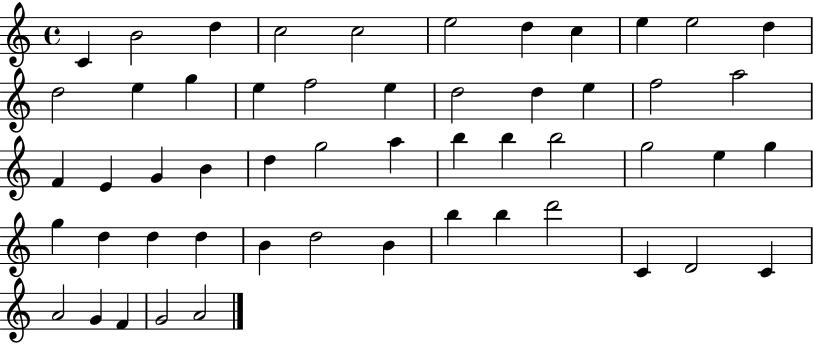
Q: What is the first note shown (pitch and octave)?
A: C4